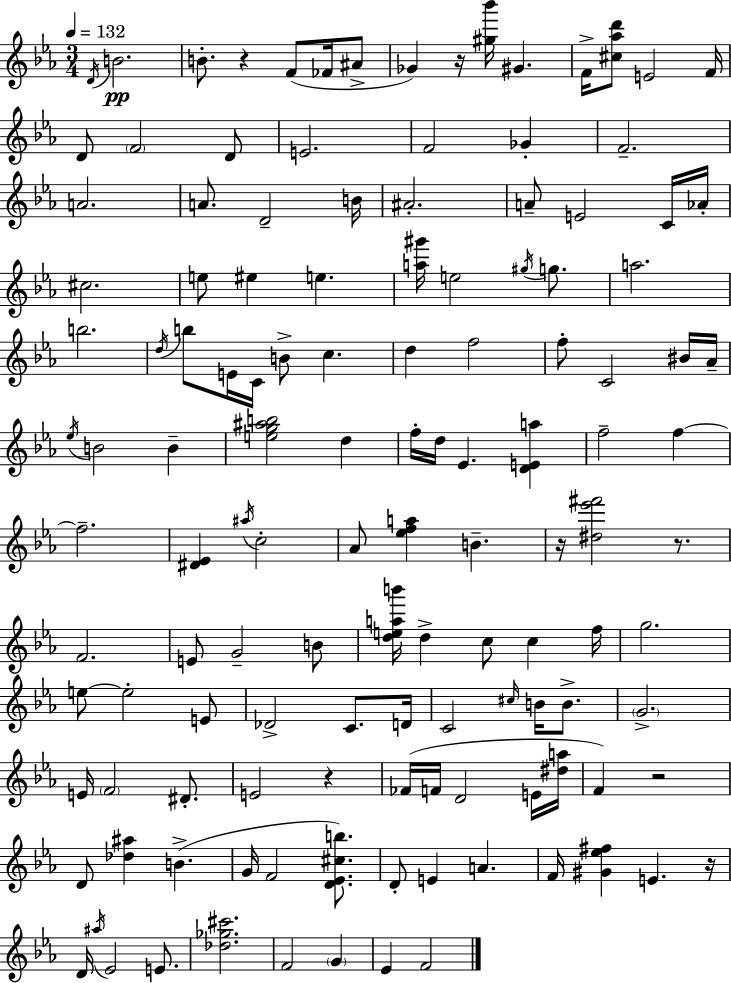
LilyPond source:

{
  \clef treble
  \numericTimeSignature
  \time 3/4
  \key c \minor
  \tempo 4 = 132
  \acciaccatura { d'16 }\pp b'2. | b'8.-. r4 f'8( fes'16 ais'8-> | ges'4) r16 <gis'' bes'''>16 gis'4. | f'16-> <cis'' aes'' d'''>8 e'2 f'16 | \break d'8 \parenthesize f'2 d'8 | e'2. | f'2 ges'4-. | f'2.-- | \break a'2. | a'8. d'2-- b'16 | ais'2.-. | a'8-- e'2 c'16 aes'16-. | \break cis''2. | e''8 eis''4 e''4. | <a'' gis'''>16 e''2 \acciaccatura { gis''16 } g''8. | a''2. | \break b''2. | \acciaccatura { d''16 } b''8 e'16 c'16 b'8-> c''4. | d''4 f''2 | f''8-. c'2 bis'16 aes'16-- | \break \acciaccatura { ees''16 } b'2 b'4-- | <e'' g'' ais'' b''>2 d''4 | f''16-. d''16 ees'4. <d' e' a''>4 | f''2-- f''4~ | \break f''2.-- | <dis' ees'>4 \acciaccatura { ais''16 } c''2-. | aes'8 <ees'' f'' a''>4 b'4.-- | r16 <dis'' ees''' fis'''>2 r8. | \break f'2. | e'8 g'2-- b'8 | <d'' e'' a'' b'''>16 d''4-> c''8 c''4 f''16 | g''2. | \break e''8~ e''2-. e'8 | des'2-> c'8. d'16 | c'2 \grace { cis''16 } b'16 b'8.-> | \parenthesize g'2.-> | \break e'16 \parenthesize f'2 dis'8.-. | e'2 r4 | fes'16( f'16 d'2 e'16 <dis'' a''>16 | f'4) r2 | \break d'8 <des'' ais''>4 b'4.->( | g'16 f'2 <d' ees' cis'' b''>8.) | d'8-. e'4 a'4. | f'16 <gis' ees'' fis''>4 e'4. r16 | \break d'16 \acciaccatura { ais''16 } ees'2 e'8. | <des'' ges'' cis'''>2. | f'2 \parenthesize g'4 | ees'4 f'2 | \break \bar "|."
}